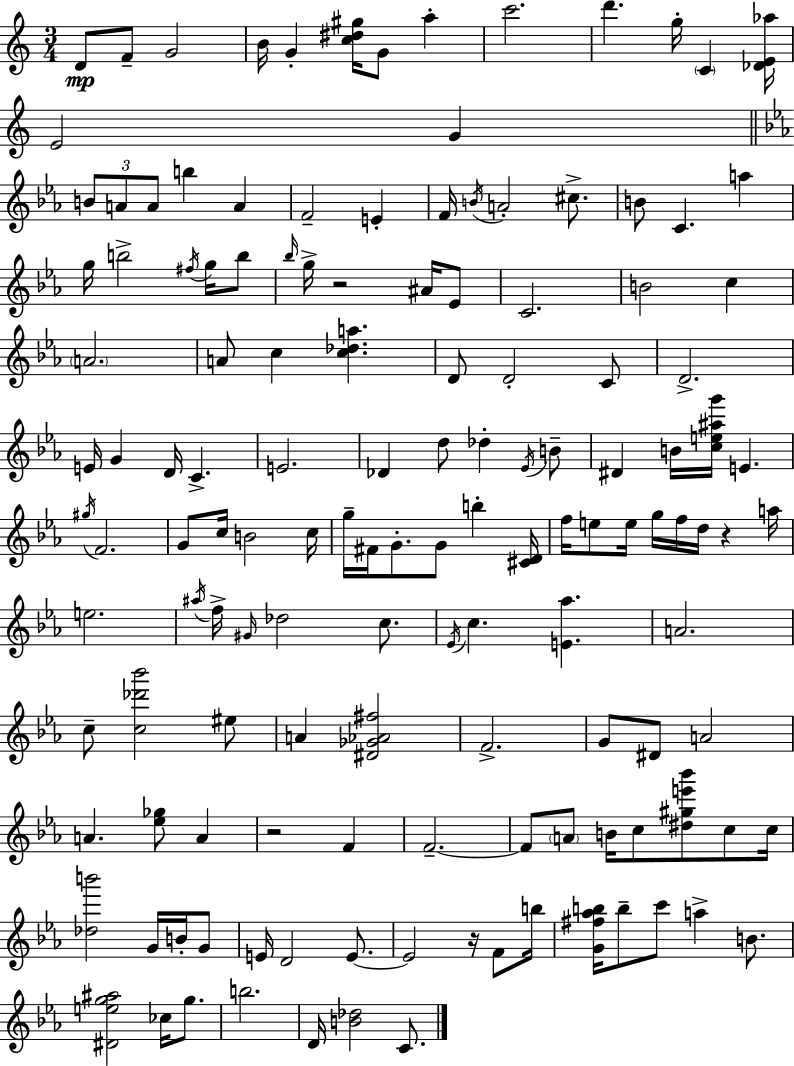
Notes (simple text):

D4/e F4/e G4/h B4/s G4/q [C5,D#5,G#5]/s G4/e A5/q C6/h. D6/q. G5/s C4/q [Db4,E4,Ab5]/s E4/h G4/q 3(B4/e A4/e A4/e) B5/q A4/q F4/h E4/q F4/s {B4/s} A4/h C#5/e. B4/e C4/q. A5/q G5/s B5/h {F#5/s} G5/s B5/e {Bb5/s} G5/s R/h A#4/s Eb4/e C4/h. B4/h C5/q A4/h. A4/e C5/q [C5,Db5,A5]/q. D4/e D4/h C4/e D4/h. E4/s G4/q D4/s C4/q. E4/h. Db4/q D5/e Db5/q {Eb4/s} B4/e D#4/q B4/s [C5,E5,A#5,G6]/s E4/q. {G#5/s} F4/h. G4/e C5/s B4/h C5/s G5/s F#4/s G4/e. G4/e B5/q [C#4,D4]/s F5/s E5/e E5/s G5/s F5/s D5/s R/q A5/s E5/h. {A#5/s} F5/s {G#4/s} Db5/h C5/e. {Eb4/s} C5/q. [E4,Ab5]/q. A4/h. C5/e [C5,Db6,Bb6]/h E#5/e A4/q [D#4,Gb4,Ab4,F#5]/h F4/h. G4/e D#4/e A4/h A4/q. [Eb5,Gb5]/e A4/q R/h F4/q F4/h. F4/e A4/e B4/s C5/e [D#5,G#5,E6,Bb6]/e C5/e C5/s [Db5,B6]/h G4/s B4/s G4/e E4/s D4/h E4/e. E4/h R/s F4/e B5/s [G4,F#5,Ab5,B5]/s B5/e C6/e A5/q B4/e. [D#4,E5,G5,A#5]/h Cb5/s G5/e. B5/h. D4/s [B4,Db5]/h C4/e.